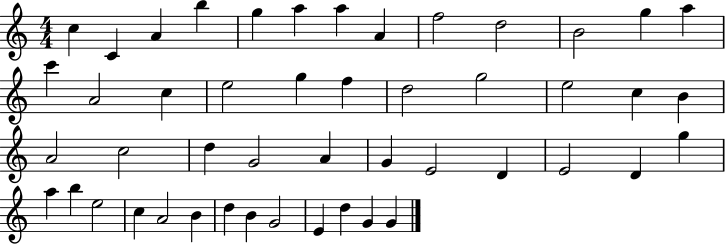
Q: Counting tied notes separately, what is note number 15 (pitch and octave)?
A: A4